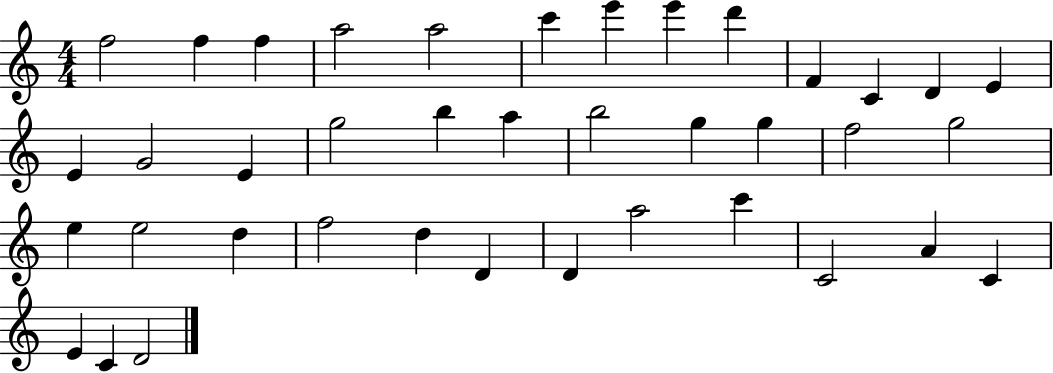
{
  \clef treble
  \numericTimeSignature
  \time 4/4
  \key c \major
  f''2 f''4 f''4 | a''2 a''2 | c'''4 e'''4 e'''4 d'''4 | f'4 c'4 d'4 e'4 | \break e'4 g'2 e'4 | g''2 b''4 a''4 | b''2 g''4 g''4 | f''2 g''2 | \break e''4 e''2 d''4 | f''2 d''4 d'4 | d'4 a''2 c'''4 | c'2 a'4 c'4 | \break e'4 c'4 d'2 | \bar "|."
}